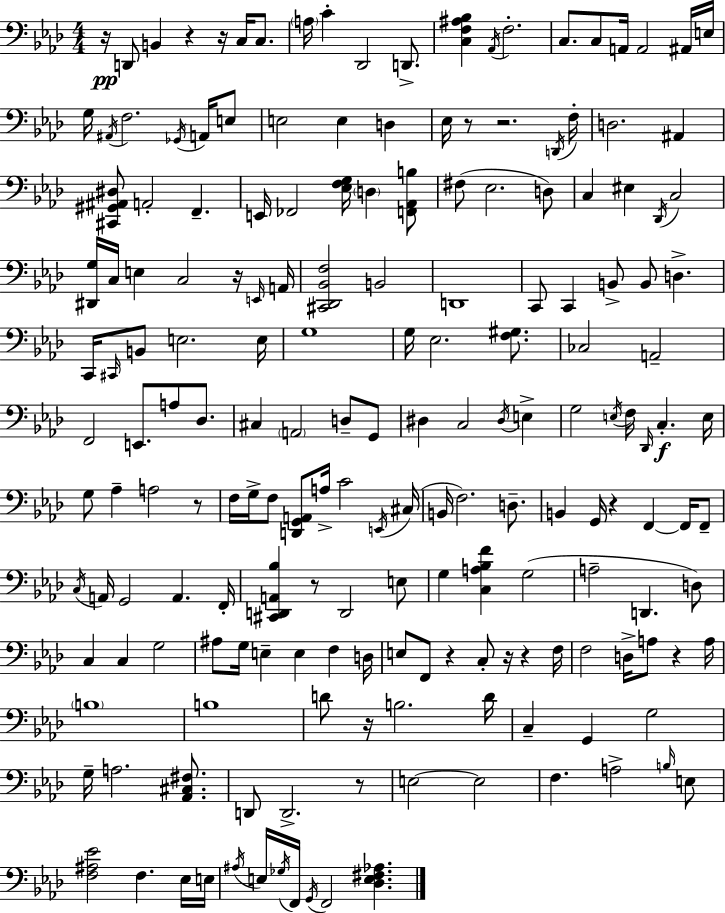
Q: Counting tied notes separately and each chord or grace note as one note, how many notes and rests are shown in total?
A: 184